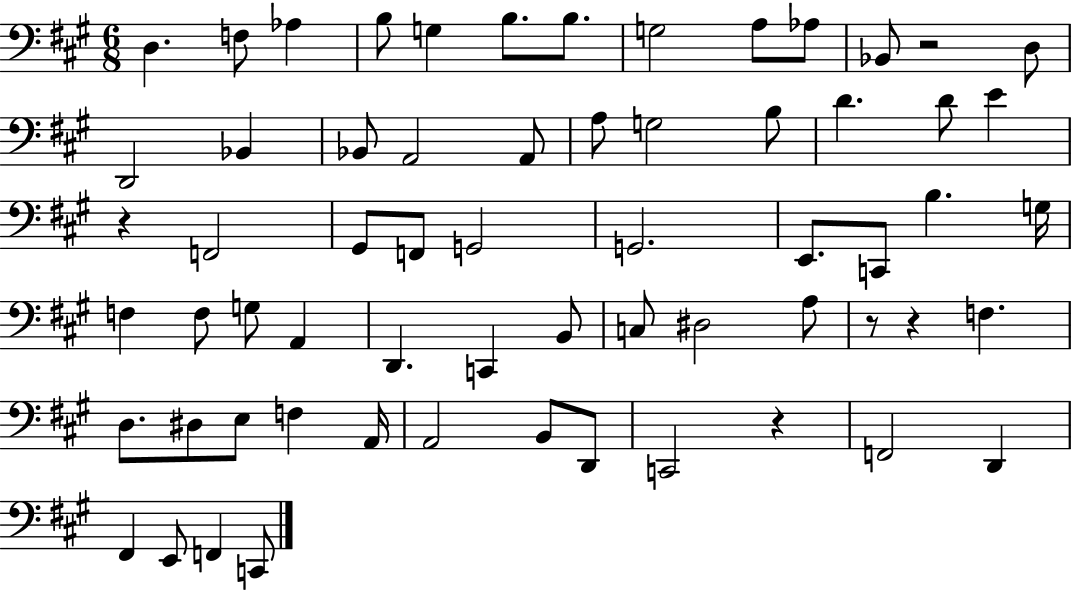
{
  \clef bass
  \numericTimeSignature
  \time 6/8
  \key a \major
  d4. f8 aes4 | b8 g4 b8. b8. | g2 a8 aes8 | bes,8 r2 d8 | \break d,2 bes,4 | bes,8 a,2 a,8 | a8 g2 b8 | d'4. d'8 e'4 | \break r4 f,2 | gis,8 f,8 g,2 | g,2. | e,8. c,8 b4. g16 | \break f4 f8 g8 a,4 | d,4. c,4 b,8 | c8 dis2 a8 | r8 r4 f4. | \break d8. dis8 e8 f4 a,16 | a,2 b,8 d,8 | c,2 r4 | f,2 d,4 | \break fis,4 e,8 f,4 c,8 | \bar "|."
}